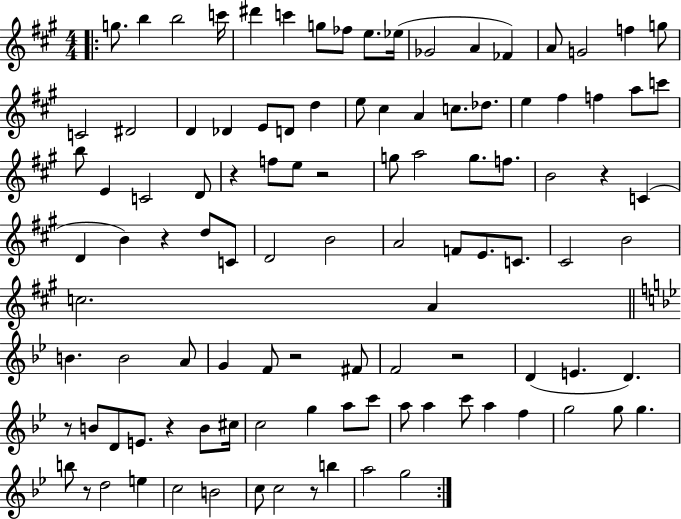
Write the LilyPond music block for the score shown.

{
  \clef treble
  \numericTimeSignature
  \time 4/4
  \key a \major
  \repeat volta 2 { \bar ".|:" g''8. b''4 b''2 c'''16 | dis'''4 c'''4 g''8 fes''8 e''8. ees''16( | ges'2 a'4 fes'4) | a'8 g'2 f''4 g''8 | \break c'2 dis'2 | d'4 des'4 e'8 d'8 d''4 | e''8 cis''4 a'4 c''8. des''8. | e''4 fis''4 f''4 a''8 c'''8 | \break b''8 e'4 c'2 d'8 | r4 f''8 e''8 r2 | g''8 a''2 g''8. f''8. | b'2 r4 c'4( | \break d'4 b'4) r4 d''8 c'8 | d'2 b'2 | a'2 f'8 e'8. c'8. | cis'2 b'2 | \break c''2. a'4 | \bar "||" \break \key bes \major b'4. b'2 a'8 | g'4 f'8 r2 fis'8 | f'2 r2 | d'4( e'4. d'4.) | \break r8 b'8 d'8 e'8. r4 b'8 cis''16 | c''2 g''4 a''8 c'''8 | a''8 a''4 c'''8 a''4 f''4 | g''2 g''8 g''4. | \break b''8 r8 d''2 e''4 | c''2 b'2 | c''8 c''2 r8 b''4 | a''2 g''2 | \break }
}